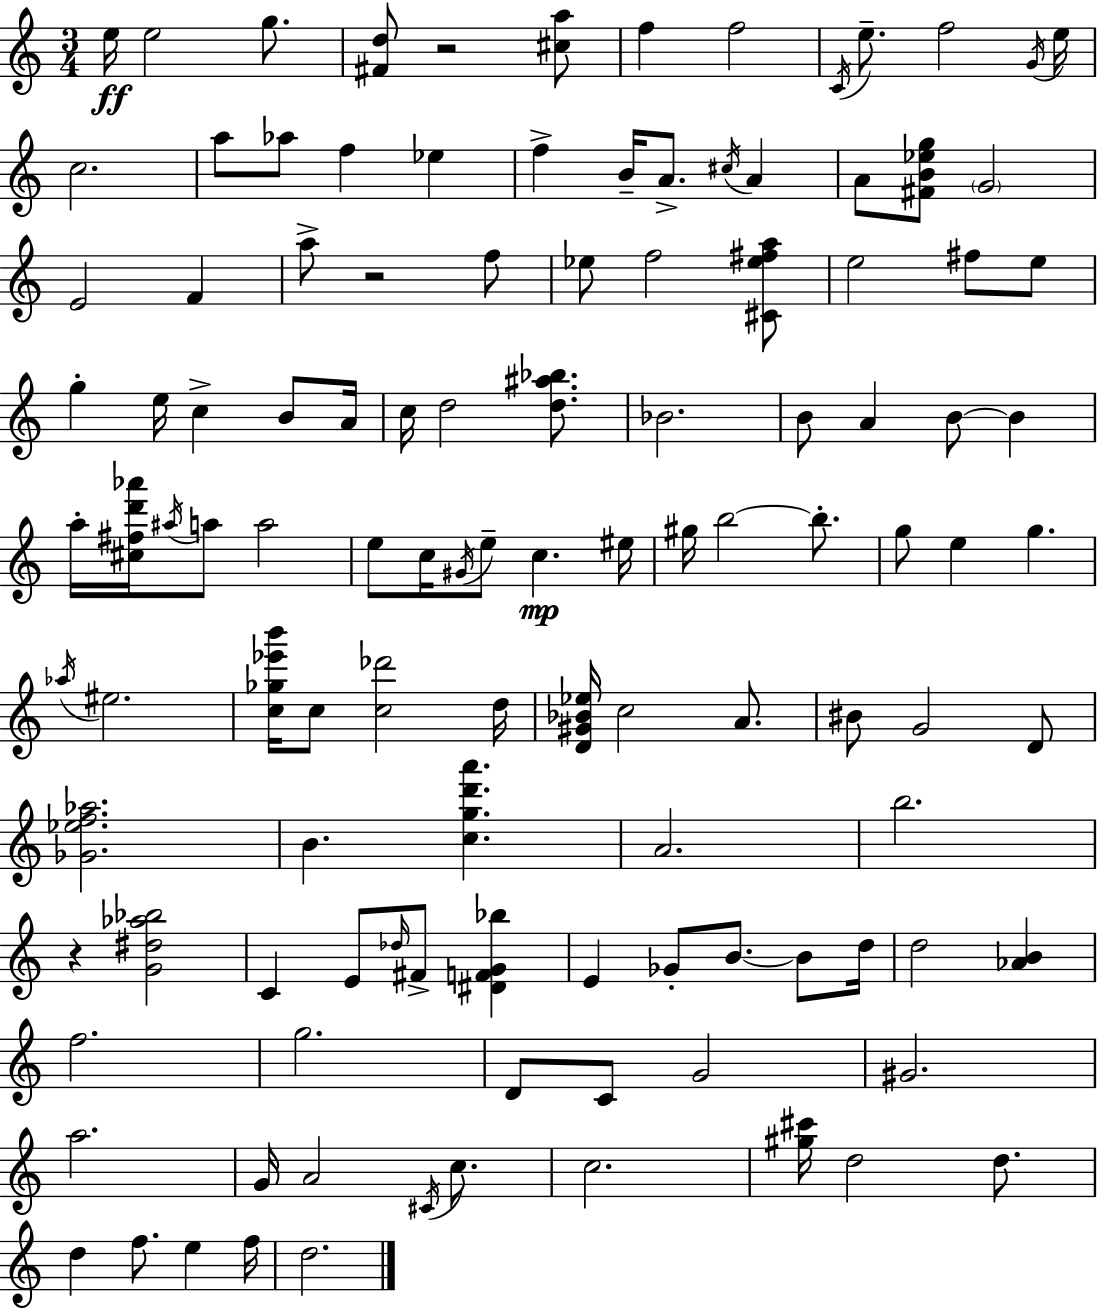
{
  \clef treble
  \numericTimeSignature
  \time 3/4
  \key c \major
  e''16\ff e''2 g''8. | <fis' d''>8 r2 <cis'' a''>8 | f''4 f''2 | \acciaccatura { c'16 } e''8.-- f''2 \acciaccatura { g'16 } e''16 | \break c''2. | a''8 aes''8 f''4 ees''4 | f''4-> b'16-- a'8.-> \acciaccatura { cis''16 } a'4 | a'8 <fis' b' ees'' g''>8 \parenthesize g'2 | \break e'2 f'4 | a''8-> r2 f''8 | ees''8 f''2 <cis' ees'' fis'' a''>8 | e''2 fis''8 e''8 | \break g''4-. e''16 c''4-> b'8 a'16 | c''16 d''2 <d'' ais'' bes''>8. | bes'2. | b'8 a'4 b'8~ b'4 | \break a''16-. <cis'' fis'' d''' aes'''>16 \acciaccatura { ais''16 } a''8 a''2 | e''8 c''16 \acciaccatura { gis'16 } e''8-- c''4.\mp eis''16 | gis''16 b''2~ b''8.-. | g''8 e''4 g''4. | \break \acciaccatura { aes''16 } eis''2. | <c'' ges'' ees''' b'''>16 c''8 <c'' des'''>2 d''16 | <d' gis' bes' ees''>16 c''2 a'8. | bis'8 g'2 d'8 | \break <ges' ees'' f'' aes''>2. | b'4. <c'' g'' d''' a'''>4. | a'2. | b''2. | \break r4 <g' dis'' aes'' bes''>2 | c'4 e'8 \grace { des''16 } fis'8-> <dis' f' g' bes''>4 | e'4 ges'8-. b'8.~ b'8 d''16 | d''2 <aes' b'>4 | \break f''2. | g''2. | d'8 c'8 g'2 | gis'2. | \break a''2. | g'16 a'2 \acciaccatura { cis'16 } c''8. | c''2. | <gis'' cis'''>16 d''2 d''8. | \break d''4 f''8. e''4 f''16 | d''2. | \bar "|."
}